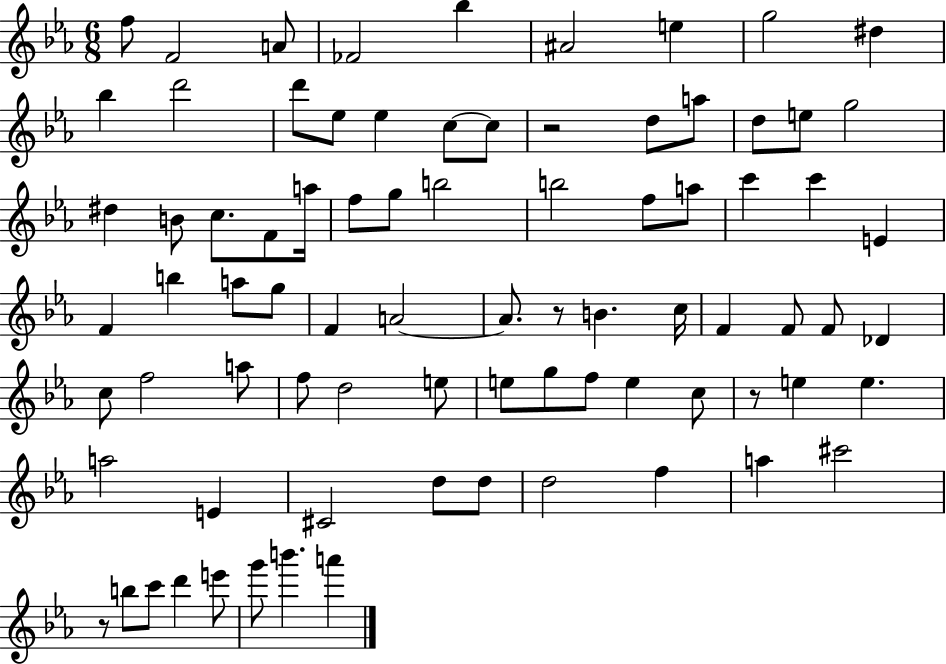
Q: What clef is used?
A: treble